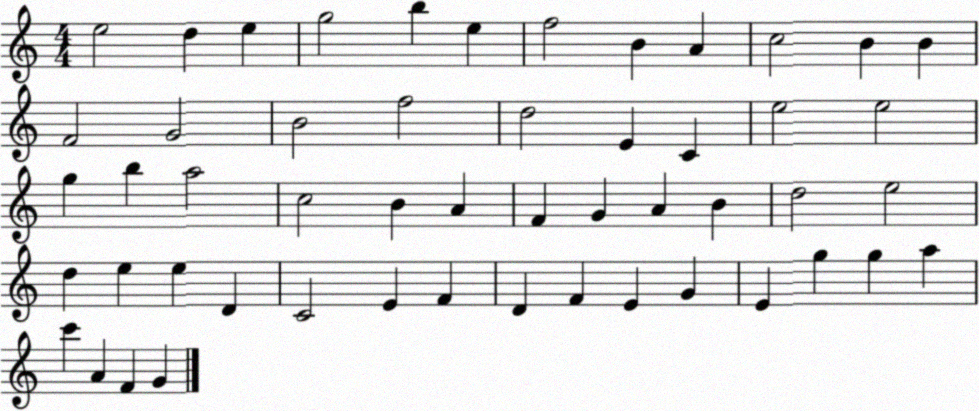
X:1
T:
M:4/4
L:1/8
K:C
e4 d2 e2 | g4 b2 e2 | f4 B2 A2 | c4 B2 B2 |
F4 G4 | B4 f4 | d4 E2 C2 | e4 e4 |
g2 b2 a4 | c4 B2 A2 | F2 G2 A2 B2 | d4 e4 |
d2 e2 e2 D2 | C4 E2 F2 | D2 F2 E2 G2 | E2 g2 g2 a2 |
c'2 A2 F2 G2 |]